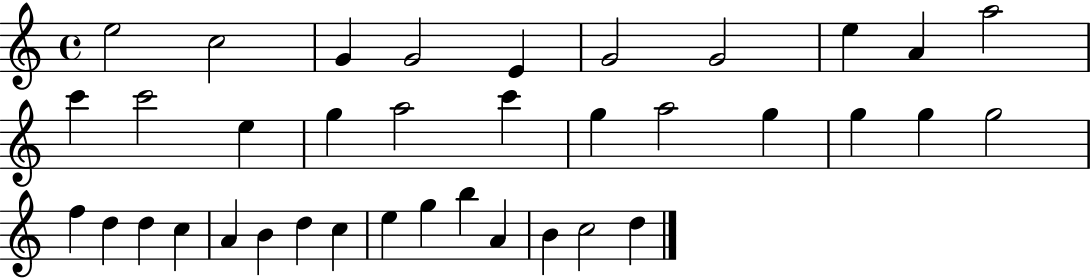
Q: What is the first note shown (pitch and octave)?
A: E5